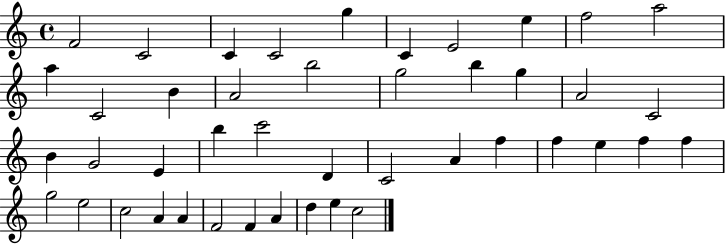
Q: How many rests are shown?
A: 0